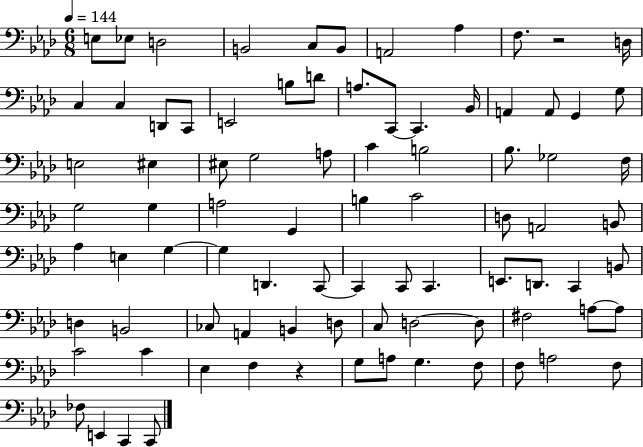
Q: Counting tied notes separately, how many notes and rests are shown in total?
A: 86